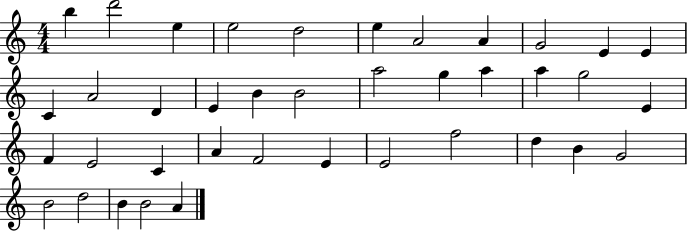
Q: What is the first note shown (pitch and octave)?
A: B5